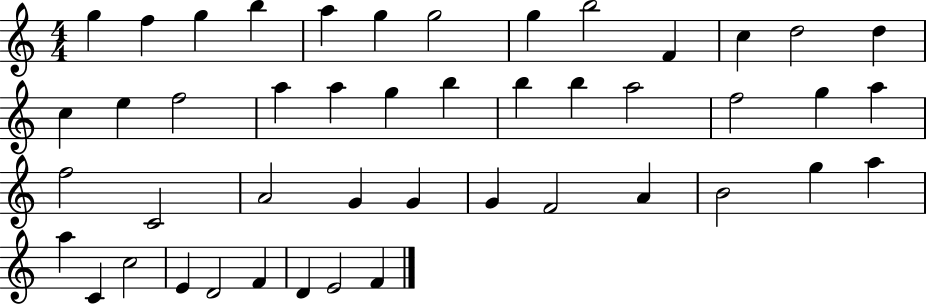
{
  \clef treble
  \numericTimeSignature
  \time 4/4
  \key c \major
  g''4 f''4 g''4 b''4 | a''4 g''4 g''2 | g''4 b''2 f'4 | c''4 d''2 d''4 | \break c''4 e''4 f''2 | a''4 a''4 g''4 b''4 | b''4 b''4 a''2 | f''2 g''4 a''4 | \break f''2 c'2 | a'2 g'4 g'4 | g'4 f'2 a'4 | b'2 g''4 a''4 | \break a''4 c'4 c''2 | e'4 d'2 f'4 | d'4 e'2 f'4 | \bar "|."
}